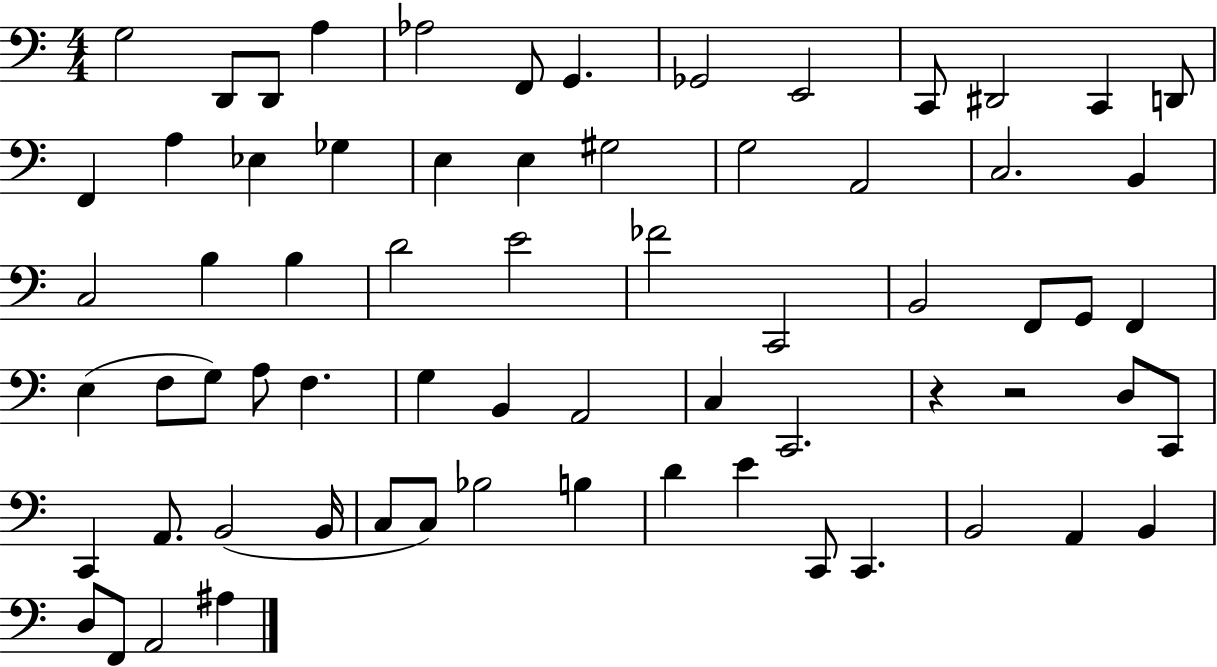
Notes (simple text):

G3/h D2/e D2/e A3/q Ab3/h F2/e G2/q. Gb2/h E2/h C2/e D#2/h C2/q D2/e F2/q A3/q Eb3/q Gb3/q E3/q E3/q G#3/h G3/h A2/h C3/h. B2/q C3/h B3/q B3/q D4/h E4/h Fb4/h C2/h B2/h F2/e G2/e F2/q E3/q F3/e G3/e A3/e F3/q. G3/q B2/q A2/h C3/q C2/h. R/q R/h D3/e C2/e C2/q A2/e. B2/h B2/s C3/e C3/e Bb3/h B3/q D4/q E4/q C2/e C2/q. B2/h A2/q B2/q D3/e F2/e A2/h A#3/q